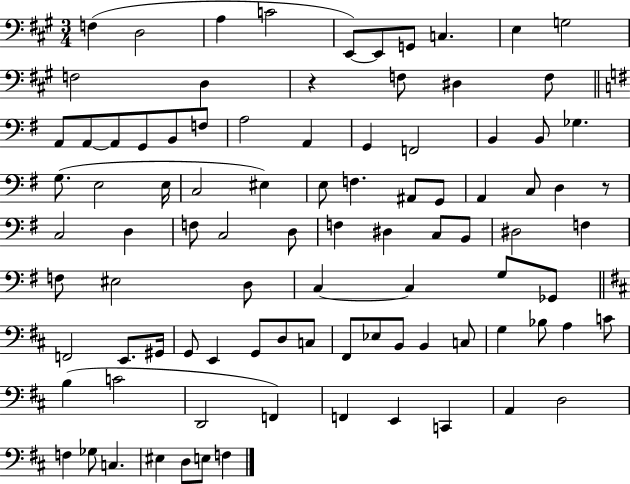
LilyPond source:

{
  \clef bass
  \numericTimeSignature
  \time 3/4
  \key a \major
  f4( d2 | a4 c'2 | e,8~) e,8 g,8 c4. | e4 g2 | \break f2 d4 | r4 f8 dis4 f8 | \bar "||" \break \key g \major a,8 a,8~ a,8 g,8 b,8 f8 | a2 a,4 | g,4 f,2 | b,4 b,8 ges4. | \break g8.( e2 e16 | c2 eis4) | e8 f4. ais,8 g,8 | a,4 c8 d4 r8 | \break c2 d4 | f8 c2 d8 | f4 dis4 c8 b,8 | dis2 f4 | \break f8 eis2 d8 | c4~ c4 g8 ges,8 | \bar "||" \break \key b \minor f,2 e,8. gis,16 | g,8 e,4 g,8 d8 c8 | fis,8 ees8 b,8 b,4 c8 | g4 bes8 a4 c'8 | \break b4( c'2 | d,2 f,4) | f,4 e,4 c,4 | a,4 d2 | \break f4 ges8 c4. | eis4 d8 e8 f4 | \bar "|."
}